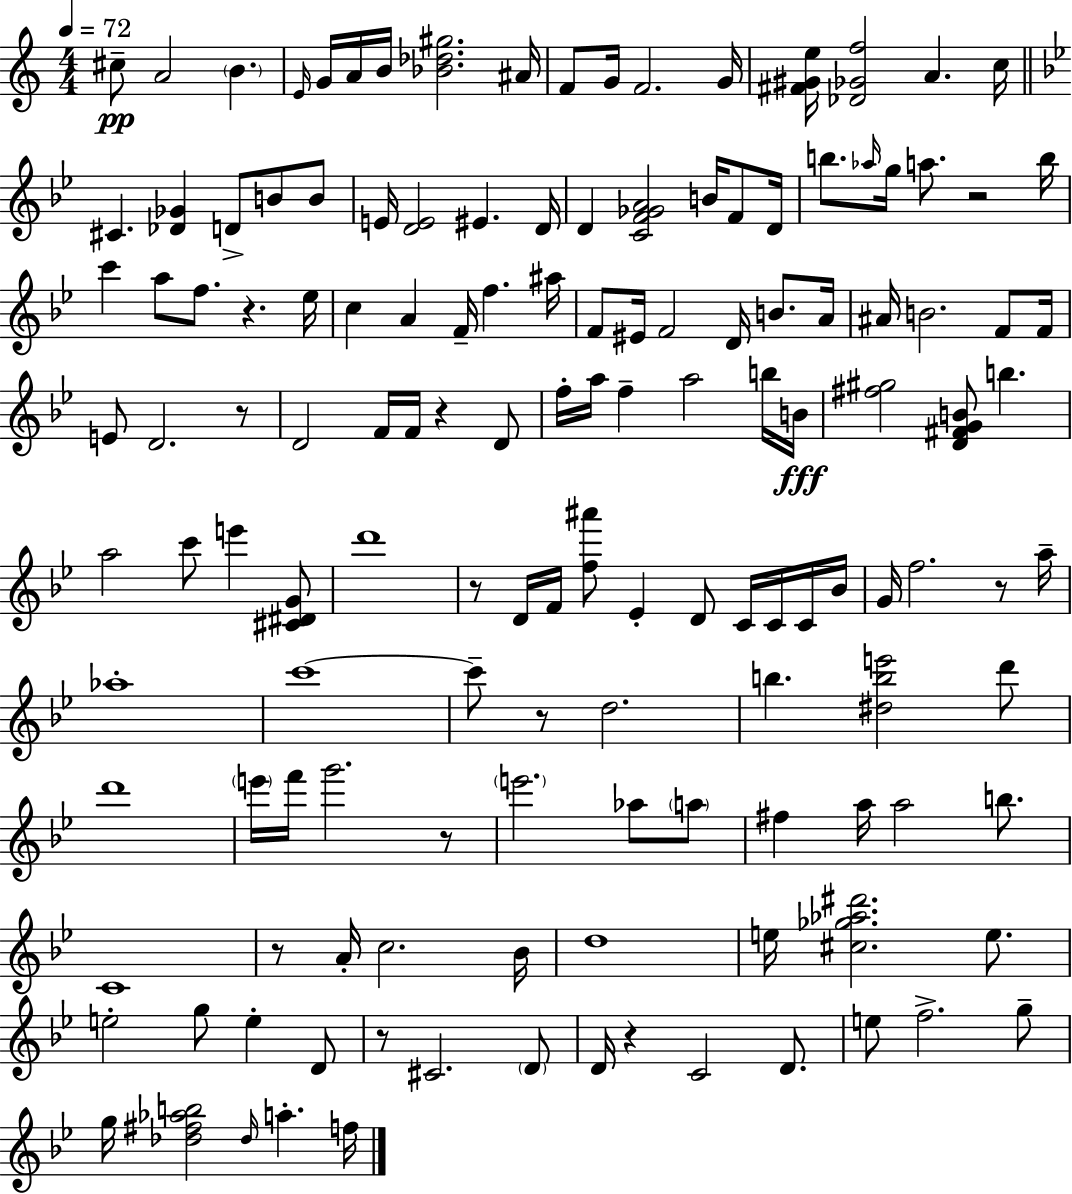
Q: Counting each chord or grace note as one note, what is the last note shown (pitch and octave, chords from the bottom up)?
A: F5